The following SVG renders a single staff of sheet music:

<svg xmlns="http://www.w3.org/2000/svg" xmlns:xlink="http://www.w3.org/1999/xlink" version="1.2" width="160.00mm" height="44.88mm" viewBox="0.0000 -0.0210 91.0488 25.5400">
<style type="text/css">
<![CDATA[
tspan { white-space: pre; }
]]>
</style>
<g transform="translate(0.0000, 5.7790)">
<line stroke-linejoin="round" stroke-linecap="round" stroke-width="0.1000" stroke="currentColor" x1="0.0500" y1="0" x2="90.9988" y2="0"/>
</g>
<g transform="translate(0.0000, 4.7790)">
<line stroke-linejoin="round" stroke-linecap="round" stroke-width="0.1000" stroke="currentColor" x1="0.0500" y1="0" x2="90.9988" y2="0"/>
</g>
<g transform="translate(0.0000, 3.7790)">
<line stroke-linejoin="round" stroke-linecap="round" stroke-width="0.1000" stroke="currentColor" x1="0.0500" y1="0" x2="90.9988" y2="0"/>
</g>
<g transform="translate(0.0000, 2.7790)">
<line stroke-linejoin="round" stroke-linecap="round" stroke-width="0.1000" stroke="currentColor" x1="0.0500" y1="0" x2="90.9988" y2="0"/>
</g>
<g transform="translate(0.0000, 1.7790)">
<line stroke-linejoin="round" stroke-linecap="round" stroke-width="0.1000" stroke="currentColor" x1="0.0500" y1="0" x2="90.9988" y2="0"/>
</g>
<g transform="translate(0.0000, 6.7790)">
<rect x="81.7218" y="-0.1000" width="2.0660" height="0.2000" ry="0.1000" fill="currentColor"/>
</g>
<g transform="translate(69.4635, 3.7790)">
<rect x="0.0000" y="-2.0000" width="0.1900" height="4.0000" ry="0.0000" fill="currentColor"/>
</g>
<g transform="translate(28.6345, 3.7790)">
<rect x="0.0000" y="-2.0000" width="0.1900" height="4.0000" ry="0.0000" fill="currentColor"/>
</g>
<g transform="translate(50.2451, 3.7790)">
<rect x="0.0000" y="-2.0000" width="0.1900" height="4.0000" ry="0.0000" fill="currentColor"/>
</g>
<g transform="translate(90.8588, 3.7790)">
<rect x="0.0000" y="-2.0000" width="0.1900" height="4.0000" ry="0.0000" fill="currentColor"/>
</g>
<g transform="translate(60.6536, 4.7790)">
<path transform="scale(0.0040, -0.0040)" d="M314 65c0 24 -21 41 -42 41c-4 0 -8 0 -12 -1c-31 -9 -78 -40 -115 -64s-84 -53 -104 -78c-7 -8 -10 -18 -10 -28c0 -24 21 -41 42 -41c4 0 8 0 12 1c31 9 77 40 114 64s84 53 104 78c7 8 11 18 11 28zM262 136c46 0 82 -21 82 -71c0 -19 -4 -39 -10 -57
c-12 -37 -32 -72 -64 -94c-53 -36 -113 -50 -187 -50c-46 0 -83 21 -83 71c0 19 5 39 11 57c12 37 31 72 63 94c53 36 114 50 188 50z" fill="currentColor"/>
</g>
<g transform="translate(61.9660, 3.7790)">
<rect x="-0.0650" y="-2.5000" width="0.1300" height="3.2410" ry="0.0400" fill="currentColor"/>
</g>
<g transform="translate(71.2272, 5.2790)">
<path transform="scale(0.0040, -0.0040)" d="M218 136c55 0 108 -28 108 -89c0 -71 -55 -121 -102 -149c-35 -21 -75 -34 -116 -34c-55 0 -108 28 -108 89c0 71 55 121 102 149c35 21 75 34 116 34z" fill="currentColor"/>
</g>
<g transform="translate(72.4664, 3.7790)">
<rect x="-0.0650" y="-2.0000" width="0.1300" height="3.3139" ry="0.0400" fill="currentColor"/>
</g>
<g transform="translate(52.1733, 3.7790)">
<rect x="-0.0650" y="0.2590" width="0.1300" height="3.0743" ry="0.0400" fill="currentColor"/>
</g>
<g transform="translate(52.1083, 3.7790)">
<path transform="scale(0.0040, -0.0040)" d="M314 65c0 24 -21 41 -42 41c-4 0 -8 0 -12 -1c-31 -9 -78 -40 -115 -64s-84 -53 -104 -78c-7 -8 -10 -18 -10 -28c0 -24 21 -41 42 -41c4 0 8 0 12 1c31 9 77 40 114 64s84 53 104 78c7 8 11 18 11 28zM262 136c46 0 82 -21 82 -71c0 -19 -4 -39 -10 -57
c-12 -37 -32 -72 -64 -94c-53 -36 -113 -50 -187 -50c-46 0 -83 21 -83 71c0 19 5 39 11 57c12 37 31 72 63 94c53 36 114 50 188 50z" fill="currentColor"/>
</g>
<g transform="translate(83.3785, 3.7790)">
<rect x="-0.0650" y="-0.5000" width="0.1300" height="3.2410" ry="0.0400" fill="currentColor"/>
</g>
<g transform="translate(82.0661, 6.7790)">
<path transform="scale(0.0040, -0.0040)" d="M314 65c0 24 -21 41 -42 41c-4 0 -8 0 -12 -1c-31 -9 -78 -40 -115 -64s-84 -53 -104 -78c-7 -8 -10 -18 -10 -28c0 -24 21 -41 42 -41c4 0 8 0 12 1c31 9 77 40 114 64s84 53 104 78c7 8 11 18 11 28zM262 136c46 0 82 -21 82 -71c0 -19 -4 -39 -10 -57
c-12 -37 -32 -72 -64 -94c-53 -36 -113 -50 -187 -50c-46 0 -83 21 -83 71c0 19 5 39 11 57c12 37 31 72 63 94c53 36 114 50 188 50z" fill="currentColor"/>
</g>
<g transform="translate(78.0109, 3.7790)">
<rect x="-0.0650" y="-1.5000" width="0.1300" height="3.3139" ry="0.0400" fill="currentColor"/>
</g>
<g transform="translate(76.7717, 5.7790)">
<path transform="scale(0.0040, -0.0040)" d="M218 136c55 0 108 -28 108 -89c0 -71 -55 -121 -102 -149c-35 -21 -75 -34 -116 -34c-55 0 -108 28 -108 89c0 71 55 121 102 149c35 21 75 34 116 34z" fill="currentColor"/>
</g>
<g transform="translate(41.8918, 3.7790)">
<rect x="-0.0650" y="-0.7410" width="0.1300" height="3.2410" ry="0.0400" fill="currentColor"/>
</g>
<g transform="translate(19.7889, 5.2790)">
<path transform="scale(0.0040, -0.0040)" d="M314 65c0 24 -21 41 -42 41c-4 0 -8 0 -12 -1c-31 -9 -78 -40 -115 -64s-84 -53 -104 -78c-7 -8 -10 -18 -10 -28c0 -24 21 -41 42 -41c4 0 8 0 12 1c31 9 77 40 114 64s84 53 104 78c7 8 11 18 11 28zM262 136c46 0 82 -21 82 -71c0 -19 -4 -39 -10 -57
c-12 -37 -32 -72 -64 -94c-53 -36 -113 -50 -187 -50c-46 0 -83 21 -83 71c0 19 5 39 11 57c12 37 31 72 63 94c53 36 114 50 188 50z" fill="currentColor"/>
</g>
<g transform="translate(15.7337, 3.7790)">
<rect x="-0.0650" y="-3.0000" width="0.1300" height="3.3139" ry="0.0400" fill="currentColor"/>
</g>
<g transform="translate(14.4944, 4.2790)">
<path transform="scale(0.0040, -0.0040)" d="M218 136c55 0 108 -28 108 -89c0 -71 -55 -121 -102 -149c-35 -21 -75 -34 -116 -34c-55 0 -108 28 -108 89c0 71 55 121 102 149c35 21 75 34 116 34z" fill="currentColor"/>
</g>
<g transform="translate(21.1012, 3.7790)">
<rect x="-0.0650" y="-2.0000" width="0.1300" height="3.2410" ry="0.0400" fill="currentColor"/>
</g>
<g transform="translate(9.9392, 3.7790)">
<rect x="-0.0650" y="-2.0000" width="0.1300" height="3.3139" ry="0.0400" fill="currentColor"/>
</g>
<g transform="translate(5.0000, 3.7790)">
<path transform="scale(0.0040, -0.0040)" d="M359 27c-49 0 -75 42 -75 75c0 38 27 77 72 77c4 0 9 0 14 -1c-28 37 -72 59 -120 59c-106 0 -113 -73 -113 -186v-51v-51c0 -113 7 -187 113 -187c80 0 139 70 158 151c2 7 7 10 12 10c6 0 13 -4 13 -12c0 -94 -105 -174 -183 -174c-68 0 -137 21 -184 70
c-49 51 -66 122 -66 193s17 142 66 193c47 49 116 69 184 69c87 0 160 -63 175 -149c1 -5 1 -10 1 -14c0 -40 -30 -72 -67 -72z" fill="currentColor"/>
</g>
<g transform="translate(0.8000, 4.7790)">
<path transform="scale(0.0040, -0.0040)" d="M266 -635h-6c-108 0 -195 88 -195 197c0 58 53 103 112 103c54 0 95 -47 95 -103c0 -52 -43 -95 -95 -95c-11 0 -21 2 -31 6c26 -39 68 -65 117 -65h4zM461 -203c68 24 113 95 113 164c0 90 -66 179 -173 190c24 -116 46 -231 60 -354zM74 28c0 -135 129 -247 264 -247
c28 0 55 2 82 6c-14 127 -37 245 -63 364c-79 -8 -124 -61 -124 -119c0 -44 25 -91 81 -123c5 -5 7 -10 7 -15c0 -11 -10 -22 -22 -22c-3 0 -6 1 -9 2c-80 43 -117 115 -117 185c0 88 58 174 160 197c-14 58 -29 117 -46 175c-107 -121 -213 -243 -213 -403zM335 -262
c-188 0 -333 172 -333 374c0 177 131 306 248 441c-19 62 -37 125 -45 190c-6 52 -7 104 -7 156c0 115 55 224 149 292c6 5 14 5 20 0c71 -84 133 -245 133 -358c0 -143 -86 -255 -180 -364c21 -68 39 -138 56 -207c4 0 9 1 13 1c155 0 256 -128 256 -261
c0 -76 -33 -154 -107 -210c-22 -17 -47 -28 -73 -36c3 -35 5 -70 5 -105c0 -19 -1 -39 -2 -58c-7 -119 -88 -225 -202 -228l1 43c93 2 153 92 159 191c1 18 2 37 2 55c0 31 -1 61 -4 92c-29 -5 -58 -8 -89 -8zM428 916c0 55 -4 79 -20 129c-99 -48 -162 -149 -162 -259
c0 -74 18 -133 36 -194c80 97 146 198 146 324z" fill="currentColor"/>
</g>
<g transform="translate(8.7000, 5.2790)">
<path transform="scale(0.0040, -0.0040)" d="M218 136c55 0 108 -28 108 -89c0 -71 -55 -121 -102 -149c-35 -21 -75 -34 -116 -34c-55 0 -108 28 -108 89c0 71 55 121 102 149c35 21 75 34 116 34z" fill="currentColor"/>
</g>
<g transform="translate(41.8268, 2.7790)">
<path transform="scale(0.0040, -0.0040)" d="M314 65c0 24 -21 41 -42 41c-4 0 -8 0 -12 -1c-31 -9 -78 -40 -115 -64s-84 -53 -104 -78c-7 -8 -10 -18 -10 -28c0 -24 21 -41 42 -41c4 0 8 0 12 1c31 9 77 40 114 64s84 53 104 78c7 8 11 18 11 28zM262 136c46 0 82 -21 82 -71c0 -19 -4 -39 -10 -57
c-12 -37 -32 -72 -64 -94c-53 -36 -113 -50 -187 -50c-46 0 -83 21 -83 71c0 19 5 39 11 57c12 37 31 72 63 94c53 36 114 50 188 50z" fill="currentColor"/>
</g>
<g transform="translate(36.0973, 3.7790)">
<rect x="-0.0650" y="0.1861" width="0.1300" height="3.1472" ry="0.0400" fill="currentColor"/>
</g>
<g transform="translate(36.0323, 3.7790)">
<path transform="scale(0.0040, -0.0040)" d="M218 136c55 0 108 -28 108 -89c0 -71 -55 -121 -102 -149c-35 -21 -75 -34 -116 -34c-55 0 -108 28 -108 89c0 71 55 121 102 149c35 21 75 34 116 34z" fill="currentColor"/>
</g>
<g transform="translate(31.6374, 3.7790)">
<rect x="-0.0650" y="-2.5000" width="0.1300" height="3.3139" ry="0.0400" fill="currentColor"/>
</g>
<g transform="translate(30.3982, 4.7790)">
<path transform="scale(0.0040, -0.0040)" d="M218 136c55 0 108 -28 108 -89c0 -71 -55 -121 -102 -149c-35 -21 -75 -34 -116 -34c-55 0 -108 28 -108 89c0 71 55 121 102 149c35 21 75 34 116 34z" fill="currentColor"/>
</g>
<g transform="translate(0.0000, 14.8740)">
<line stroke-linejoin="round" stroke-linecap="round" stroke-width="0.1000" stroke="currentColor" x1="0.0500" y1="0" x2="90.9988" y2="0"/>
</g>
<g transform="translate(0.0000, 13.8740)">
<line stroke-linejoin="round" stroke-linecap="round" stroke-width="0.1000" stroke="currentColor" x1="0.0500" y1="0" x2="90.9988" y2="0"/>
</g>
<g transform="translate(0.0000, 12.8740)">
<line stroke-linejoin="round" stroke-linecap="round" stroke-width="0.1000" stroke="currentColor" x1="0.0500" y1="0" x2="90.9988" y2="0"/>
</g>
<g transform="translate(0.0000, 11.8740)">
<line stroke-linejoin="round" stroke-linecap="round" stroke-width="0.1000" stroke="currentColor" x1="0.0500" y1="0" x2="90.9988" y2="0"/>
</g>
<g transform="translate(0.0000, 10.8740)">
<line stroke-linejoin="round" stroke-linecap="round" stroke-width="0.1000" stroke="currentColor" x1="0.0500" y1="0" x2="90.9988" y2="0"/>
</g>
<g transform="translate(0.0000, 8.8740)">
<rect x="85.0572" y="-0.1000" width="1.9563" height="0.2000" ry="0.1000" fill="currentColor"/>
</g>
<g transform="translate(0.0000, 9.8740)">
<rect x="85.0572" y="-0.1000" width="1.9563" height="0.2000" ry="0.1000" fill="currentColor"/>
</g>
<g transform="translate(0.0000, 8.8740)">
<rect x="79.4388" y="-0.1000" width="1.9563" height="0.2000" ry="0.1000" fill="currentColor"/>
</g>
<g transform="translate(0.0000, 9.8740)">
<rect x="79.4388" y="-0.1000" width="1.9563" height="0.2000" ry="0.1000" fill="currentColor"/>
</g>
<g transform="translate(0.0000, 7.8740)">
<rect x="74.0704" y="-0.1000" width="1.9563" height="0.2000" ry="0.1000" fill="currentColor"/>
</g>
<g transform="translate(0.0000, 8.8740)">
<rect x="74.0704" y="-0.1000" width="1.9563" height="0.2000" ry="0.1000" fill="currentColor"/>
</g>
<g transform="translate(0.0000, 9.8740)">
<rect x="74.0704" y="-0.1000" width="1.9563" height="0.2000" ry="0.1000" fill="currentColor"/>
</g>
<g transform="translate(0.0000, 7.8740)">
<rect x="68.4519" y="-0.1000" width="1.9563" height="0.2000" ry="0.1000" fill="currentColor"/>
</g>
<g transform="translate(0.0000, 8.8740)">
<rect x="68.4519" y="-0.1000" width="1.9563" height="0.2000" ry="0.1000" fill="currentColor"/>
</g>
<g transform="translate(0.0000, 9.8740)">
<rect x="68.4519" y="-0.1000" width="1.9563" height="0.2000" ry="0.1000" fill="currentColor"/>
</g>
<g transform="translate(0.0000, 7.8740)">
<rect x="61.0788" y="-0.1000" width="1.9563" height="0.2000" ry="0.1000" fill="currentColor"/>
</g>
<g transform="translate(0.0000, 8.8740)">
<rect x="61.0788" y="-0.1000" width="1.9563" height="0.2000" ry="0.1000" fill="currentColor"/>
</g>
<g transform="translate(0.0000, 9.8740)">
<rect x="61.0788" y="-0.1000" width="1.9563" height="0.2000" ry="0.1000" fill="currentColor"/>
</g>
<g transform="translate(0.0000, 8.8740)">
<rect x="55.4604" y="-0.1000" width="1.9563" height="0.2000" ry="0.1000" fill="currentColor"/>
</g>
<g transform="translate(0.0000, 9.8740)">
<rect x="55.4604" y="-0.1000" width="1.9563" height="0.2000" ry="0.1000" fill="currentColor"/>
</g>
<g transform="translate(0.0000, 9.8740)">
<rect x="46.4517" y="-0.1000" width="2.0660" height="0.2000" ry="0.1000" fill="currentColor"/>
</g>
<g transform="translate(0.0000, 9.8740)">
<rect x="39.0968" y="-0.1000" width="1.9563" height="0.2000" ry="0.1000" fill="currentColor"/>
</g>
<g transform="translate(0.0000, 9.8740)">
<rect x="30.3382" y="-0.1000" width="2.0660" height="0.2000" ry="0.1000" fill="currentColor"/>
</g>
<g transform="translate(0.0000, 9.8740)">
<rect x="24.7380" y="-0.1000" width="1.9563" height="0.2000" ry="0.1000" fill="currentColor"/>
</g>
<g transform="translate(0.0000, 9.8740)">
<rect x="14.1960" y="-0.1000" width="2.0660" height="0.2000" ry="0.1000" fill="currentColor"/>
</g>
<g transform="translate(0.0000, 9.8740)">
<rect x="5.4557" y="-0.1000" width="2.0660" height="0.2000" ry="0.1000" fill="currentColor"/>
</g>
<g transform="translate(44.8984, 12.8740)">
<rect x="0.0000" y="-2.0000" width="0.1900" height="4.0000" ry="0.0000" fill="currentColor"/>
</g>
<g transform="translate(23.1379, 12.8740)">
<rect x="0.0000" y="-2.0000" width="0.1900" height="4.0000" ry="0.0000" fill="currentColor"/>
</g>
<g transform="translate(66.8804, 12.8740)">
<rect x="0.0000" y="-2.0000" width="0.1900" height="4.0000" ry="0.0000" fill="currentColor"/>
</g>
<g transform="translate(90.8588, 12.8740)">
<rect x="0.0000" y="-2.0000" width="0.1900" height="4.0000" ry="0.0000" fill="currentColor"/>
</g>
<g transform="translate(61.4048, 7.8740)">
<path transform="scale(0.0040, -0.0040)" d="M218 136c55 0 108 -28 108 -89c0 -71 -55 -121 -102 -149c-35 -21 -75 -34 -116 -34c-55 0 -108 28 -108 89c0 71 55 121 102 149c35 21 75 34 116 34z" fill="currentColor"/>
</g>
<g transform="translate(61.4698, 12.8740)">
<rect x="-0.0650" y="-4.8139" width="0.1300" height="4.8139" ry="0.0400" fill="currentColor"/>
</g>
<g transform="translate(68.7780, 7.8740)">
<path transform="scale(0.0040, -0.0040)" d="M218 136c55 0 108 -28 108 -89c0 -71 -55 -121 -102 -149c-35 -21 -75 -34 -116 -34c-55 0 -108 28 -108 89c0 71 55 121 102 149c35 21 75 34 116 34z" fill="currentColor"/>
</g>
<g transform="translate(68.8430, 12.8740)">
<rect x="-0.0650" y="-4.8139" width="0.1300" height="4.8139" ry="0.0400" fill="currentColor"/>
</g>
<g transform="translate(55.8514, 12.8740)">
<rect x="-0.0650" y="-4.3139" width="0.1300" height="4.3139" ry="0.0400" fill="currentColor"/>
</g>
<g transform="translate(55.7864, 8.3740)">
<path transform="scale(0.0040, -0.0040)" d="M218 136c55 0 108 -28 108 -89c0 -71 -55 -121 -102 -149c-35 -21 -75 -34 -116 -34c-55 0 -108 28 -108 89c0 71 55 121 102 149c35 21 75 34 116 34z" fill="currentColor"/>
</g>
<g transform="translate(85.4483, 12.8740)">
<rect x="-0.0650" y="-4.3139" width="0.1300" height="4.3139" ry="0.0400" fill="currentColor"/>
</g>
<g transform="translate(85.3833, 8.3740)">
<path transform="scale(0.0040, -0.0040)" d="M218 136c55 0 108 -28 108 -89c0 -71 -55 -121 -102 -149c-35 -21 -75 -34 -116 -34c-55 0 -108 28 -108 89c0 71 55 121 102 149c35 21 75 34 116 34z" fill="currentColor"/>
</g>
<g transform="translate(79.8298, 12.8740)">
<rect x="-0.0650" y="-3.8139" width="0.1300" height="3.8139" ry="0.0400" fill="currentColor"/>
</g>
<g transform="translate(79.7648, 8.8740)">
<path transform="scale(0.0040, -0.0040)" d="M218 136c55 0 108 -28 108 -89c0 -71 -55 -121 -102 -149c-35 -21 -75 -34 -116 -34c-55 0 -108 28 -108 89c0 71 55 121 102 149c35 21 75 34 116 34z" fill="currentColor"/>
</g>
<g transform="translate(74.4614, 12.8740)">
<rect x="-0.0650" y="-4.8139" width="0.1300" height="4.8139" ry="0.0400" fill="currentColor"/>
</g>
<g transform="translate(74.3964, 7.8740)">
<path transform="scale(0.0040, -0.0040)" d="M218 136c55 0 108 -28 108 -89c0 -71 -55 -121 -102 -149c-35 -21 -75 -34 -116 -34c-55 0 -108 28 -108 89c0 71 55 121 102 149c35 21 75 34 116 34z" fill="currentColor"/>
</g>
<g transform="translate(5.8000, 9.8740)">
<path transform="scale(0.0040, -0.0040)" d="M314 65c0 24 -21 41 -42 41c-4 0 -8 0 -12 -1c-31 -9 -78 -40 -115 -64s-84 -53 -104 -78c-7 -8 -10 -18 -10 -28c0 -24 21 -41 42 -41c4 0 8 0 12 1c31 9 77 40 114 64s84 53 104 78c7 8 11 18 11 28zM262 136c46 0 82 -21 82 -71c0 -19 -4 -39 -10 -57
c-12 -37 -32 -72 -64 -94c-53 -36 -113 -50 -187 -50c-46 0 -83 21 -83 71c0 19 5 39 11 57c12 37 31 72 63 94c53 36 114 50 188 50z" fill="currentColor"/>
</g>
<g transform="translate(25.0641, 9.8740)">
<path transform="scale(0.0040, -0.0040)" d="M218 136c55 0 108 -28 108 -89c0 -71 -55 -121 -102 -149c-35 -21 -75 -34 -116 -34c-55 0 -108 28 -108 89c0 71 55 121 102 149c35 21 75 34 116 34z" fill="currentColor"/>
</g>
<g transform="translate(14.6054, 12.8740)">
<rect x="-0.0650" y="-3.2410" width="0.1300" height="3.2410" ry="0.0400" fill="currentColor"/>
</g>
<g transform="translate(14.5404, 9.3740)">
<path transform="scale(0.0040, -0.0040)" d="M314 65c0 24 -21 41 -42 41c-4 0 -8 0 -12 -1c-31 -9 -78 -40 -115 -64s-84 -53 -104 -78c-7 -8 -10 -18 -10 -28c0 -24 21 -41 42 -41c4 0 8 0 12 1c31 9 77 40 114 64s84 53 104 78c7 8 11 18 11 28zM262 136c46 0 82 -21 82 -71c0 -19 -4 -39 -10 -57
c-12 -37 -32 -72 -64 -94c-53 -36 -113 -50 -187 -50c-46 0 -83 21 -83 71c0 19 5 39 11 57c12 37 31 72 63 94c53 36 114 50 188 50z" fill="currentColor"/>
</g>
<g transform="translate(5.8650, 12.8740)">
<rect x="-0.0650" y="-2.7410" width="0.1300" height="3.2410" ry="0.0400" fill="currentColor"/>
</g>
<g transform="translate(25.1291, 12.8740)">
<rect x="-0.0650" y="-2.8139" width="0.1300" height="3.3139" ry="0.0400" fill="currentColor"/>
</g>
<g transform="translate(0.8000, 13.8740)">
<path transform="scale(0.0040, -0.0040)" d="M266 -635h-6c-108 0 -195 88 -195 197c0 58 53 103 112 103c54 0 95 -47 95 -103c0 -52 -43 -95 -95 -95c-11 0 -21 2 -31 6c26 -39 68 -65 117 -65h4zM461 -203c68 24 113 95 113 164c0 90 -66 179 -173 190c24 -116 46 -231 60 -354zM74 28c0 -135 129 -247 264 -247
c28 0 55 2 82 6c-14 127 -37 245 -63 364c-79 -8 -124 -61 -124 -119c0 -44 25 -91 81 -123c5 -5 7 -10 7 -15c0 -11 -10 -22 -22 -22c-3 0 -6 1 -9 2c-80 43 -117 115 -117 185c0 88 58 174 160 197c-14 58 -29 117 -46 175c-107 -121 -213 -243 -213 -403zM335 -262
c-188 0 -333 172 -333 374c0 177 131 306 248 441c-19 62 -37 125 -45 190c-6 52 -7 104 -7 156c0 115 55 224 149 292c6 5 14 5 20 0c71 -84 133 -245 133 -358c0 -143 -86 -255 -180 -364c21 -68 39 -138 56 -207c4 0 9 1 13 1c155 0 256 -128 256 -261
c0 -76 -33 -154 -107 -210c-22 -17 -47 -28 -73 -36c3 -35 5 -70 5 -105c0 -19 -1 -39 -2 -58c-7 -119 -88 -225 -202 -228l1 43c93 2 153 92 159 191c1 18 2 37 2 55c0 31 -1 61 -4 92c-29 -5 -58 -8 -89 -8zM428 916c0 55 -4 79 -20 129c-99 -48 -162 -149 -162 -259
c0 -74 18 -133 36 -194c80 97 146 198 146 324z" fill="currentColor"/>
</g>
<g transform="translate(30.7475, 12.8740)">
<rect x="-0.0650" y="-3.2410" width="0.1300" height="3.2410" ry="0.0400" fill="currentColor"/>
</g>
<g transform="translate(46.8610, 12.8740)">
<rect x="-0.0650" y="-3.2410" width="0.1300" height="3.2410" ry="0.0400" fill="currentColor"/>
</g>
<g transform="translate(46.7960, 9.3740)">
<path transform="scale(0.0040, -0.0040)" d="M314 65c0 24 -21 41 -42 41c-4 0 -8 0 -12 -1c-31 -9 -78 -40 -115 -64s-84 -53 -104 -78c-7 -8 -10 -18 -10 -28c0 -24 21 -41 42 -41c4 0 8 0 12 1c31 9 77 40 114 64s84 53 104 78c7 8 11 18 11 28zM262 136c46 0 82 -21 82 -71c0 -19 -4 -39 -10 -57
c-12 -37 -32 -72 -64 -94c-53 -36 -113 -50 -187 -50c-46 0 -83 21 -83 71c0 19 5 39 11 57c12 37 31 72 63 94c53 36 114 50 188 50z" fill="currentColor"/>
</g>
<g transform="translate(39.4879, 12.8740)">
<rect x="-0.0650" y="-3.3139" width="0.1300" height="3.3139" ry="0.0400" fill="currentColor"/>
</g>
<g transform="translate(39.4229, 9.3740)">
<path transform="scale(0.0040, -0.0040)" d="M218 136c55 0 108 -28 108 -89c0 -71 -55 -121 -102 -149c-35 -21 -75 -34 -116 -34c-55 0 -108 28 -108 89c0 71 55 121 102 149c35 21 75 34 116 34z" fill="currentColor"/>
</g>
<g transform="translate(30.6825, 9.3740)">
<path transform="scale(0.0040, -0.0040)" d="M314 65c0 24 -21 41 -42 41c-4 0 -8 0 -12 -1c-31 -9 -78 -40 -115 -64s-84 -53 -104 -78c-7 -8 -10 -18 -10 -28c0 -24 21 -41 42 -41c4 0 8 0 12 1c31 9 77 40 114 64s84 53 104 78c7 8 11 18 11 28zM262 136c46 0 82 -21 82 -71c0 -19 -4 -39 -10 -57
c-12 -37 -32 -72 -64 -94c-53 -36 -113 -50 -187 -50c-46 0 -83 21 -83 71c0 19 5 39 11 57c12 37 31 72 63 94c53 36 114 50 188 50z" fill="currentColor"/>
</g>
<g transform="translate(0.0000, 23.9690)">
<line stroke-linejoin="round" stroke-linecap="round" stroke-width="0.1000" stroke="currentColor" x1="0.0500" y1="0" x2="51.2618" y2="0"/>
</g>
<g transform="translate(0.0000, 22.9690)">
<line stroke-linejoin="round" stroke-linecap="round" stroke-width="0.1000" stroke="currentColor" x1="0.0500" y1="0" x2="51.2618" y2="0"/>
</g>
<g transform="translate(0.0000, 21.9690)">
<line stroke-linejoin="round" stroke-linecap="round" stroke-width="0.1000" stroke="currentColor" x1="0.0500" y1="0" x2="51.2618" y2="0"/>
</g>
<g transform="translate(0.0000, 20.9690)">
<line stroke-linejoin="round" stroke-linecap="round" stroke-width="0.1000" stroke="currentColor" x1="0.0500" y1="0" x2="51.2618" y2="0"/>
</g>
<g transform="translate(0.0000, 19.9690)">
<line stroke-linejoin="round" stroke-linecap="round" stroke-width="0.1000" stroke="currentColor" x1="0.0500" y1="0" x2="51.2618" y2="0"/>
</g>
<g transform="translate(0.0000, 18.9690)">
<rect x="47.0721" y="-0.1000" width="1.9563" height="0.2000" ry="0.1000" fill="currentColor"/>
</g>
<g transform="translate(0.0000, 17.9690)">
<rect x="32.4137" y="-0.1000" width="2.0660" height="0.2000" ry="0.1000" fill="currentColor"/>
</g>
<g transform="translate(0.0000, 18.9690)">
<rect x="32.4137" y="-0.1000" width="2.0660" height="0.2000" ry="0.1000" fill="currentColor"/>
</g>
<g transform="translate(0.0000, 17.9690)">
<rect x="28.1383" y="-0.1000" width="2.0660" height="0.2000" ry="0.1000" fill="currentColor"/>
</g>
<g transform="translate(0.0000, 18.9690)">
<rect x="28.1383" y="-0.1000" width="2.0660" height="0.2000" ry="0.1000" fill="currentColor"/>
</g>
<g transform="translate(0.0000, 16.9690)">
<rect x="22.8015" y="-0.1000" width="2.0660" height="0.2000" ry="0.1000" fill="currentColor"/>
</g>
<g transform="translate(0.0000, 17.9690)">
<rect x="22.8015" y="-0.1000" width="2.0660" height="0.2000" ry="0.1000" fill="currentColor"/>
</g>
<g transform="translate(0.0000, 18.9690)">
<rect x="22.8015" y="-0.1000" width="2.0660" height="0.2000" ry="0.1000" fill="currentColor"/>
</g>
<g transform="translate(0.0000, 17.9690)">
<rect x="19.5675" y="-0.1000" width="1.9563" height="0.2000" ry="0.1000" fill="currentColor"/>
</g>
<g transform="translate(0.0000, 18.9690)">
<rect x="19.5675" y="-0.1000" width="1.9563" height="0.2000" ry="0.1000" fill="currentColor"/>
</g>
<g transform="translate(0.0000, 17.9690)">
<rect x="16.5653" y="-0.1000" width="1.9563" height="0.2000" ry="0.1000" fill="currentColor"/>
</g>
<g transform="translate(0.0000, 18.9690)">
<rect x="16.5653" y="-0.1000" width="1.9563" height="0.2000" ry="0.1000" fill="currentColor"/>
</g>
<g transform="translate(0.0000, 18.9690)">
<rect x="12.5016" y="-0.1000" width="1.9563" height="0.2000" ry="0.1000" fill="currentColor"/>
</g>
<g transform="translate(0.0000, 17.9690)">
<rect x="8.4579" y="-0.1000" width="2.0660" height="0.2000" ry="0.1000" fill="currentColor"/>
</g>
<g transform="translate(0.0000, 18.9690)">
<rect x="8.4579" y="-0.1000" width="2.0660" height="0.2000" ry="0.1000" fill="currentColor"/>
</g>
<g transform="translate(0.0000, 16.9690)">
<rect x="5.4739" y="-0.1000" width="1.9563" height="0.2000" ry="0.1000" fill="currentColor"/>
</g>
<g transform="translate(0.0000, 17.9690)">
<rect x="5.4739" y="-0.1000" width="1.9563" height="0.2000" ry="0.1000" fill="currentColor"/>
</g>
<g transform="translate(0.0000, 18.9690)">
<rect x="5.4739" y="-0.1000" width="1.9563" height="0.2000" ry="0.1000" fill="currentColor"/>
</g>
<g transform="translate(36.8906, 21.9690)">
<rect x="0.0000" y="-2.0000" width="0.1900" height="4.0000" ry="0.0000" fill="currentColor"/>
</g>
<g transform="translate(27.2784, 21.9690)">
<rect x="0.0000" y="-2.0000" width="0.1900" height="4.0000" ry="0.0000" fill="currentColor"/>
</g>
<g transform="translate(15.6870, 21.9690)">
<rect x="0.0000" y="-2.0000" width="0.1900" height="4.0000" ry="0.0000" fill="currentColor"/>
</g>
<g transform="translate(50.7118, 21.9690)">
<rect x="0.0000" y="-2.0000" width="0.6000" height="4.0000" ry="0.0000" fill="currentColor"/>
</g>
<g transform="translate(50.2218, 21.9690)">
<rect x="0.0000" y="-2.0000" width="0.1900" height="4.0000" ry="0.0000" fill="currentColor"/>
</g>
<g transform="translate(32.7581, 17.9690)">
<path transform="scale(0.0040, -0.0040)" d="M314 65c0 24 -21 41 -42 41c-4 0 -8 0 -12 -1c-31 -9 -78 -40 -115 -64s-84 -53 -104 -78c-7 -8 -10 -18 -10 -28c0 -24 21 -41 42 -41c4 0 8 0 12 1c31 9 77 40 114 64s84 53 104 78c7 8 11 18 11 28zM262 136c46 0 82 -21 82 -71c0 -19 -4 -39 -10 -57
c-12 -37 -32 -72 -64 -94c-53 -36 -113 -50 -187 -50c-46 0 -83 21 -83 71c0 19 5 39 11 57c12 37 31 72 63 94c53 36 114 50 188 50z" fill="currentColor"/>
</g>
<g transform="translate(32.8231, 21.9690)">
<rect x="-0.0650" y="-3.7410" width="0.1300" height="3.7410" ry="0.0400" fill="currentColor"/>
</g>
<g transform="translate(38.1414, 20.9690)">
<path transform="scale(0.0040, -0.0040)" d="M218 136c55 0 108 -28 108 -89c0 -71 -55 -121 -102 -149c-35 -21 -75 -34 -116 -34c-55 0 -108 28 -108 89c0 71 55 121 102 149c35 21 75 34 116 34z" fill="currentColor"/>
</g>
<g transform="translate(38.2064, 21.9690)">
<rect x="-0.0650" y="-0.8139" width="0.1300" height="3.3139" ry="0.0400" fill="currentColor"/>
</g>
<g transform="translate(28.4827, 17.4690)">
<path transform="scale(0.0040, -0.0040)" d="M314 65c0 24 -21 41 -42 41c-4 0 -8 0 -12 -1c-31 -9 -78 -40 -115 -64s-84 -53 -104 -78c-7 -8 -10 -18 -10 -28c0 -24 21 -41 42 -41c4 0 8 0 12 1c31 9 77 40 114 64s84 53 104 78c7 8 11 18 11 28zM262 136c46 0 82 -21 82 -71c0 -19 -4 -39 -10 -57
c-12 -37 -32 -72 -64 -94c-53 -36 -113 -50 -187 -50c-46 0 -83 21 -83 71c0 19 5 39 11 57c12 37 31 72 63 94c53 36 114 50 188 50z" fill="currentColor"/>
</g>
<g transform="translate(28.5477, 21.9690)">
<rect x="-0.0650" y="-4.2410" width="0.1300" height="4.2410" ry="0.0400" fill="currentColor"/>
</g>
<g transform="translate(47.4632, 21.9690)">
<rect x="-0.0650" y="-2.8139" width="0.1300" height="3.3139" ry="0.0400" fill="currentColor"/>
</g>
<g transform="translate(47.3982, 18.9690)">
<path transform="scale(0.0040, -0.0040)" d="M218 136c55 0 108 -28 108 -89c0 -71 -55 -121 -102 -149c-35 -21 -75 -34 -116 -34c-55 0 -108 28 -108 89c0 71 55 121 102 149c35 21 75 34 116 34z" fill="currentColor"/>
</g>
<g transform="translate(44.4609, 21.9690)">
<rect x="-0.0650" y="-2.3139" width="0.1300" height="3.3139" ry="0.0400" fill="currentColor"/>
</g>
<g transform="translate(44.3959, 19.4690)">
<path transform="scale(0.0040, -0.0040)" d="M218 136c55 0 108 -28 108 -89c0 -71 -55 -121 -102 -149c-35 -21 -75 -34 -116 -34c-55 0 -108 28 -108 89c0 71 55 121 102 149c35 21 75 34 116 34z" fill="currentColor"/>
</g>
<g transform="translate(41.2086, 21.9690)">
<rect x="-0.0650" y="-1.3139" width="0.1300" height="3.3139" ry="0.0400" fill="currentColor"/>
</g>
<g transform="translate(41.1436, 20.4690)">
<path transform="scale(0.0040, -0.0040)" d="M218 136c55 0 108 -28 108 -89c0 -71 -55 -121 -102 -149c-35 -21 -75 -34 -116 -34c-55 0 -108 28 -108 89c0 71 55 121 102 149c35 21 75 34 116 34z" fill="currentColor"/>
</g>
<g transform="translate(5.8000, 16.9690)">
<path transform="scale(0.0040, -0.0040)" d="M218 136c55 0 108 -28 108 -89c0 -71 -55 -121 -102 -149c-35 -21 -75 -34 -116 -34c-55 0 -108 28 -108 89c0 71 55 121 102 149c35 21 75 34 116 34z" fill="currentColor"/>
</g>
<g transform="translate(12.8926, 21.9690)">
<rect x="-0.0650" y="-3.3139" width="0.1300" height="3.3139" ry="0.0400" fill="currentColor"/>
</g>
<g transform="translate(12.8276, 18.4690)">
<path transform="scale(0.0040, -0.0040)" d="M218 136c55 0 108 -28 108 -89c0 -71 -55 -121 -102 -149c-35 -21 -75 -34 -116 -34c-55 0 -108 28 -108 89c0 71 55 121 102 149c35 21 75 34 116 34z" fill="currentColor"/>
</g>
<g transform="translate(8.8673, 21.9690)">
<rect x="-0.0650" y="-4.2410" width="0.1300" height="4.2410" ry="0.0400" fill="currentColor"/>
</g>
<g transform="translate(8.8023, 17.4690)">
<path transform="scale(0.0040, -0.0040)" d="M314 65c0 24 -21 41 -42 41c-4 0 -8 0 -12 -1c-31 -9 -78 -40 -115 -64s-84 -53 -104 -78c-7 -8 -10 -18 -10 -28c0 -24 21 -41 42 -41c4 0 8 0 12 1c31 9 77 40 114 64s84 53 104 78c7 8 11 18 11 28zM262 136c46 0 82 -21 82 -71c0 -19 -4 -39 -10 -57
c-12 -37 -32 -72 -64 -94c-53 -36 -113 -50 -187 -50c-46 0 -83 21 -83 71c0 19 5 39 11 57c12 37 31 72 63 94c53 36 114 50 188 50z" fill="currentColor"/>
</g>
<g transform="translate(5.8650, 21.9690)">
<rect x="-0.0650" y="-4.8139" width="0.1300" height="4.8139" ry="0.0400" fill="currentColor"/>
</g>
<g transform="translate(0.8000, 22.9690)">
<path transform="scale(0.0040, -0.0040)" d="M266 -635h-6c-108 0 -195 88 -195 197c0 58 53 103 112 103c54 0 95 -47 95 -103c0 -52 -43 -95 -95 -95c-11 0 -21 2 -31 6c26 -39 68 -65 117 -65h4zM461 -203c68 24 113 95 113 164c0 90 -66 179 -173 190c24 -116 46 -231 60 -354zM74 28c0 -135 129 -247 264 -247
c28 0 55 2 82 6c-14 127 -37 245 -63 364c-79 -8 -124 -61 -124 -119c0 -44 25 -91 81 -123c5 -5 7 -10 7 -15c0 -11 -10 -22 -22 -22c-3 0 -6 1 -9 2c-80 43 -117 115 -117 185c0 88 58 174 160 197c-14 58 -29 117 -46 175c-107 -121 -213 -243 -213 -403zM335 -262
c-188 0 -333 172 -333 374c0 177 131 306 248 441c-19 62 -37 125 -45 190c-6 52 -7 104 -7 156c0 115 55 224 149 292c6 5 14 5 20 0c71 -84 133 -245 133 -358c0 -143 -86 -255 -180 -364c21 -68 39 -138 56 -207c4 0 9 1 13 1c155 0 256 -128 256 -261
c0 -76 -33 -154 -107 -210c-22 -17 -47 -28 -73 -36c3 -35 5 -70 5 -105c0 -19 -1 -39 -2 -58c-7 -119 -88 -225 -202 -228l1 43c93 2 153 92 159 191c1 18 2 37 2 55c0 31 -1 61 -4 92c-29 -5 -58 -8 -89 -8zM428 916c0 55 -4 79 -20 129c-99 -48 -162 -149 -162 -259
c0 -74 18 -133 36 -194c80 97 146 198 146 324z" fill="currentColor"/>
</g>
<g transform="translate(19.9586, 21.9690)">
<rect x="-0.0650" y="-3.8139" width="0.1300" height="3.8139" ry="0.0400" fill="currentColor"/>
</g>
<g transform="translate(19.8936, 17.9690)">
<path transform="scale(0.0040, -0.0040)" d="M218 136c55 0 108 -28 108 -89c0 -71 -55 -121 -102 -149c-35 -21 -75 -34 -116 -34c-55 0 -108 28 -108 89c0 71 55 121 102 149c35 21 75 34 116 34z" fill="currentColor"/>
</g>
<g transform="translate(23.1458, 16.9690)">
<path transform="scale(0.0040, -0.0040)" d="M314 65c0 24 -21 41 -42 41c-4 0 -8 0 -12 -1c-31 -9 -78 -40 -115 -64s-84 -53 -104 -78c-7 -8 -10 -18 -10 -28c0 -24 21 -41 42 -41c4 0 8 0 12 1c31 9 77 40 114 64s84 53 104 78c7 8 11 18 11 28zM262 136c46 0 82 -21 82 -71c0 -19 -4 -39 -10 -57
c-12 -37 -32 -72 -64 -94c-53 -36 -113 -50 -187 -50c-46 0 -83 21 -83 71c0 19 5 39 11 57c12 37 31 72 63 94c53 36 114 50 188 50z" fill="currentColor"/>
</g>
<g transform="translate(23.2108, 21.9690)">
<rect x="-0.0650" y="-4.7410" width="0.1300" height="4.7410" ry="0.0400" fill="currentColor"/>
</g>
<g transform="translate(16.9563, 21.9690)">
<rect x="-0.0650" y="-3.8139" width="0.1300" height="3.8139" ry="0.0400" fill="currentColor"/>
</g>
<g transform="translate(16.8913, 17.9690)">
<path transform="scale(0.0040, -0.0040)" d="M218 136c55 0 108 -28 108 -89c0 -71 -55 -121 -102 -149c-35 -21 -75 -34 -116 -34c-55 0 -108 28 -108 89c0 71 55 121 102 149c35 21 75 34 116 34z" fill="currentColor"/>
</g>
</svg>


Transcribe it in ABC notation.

X:1
T:
M:C
L:1/8
K:C
F2 A2 F4 | G2 B2 d4 | B4 G4 | F2 E2 C4 |
a4 b4 | a2 b4 b2 | b4 d'2 e'2 | e'2 e'2 c'2 d'2 |
e'2 d'4 b2 | c'2 c'2 e'4 | d'4 c'4 | d2 e2 g2 a2 |]